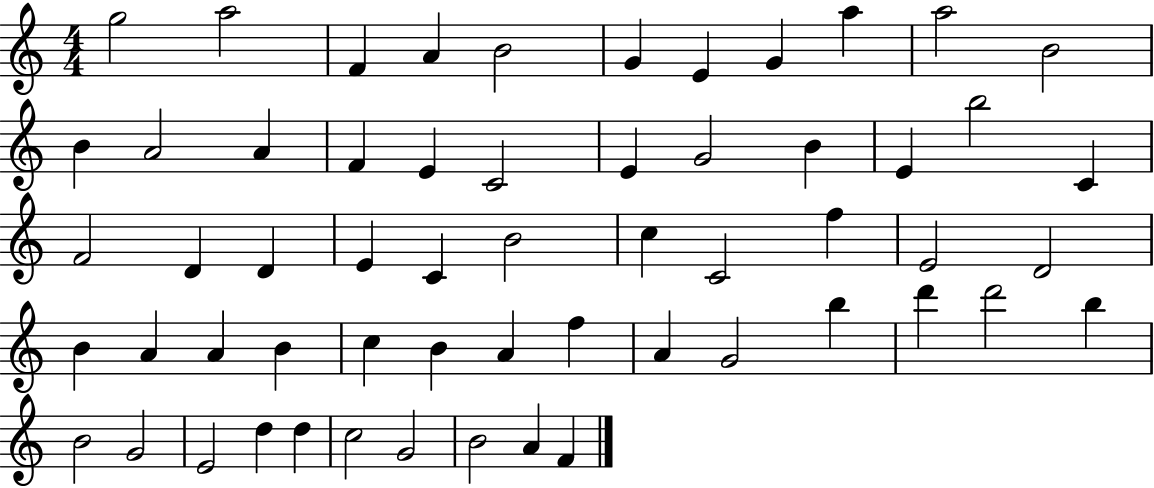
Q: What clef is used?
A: treble